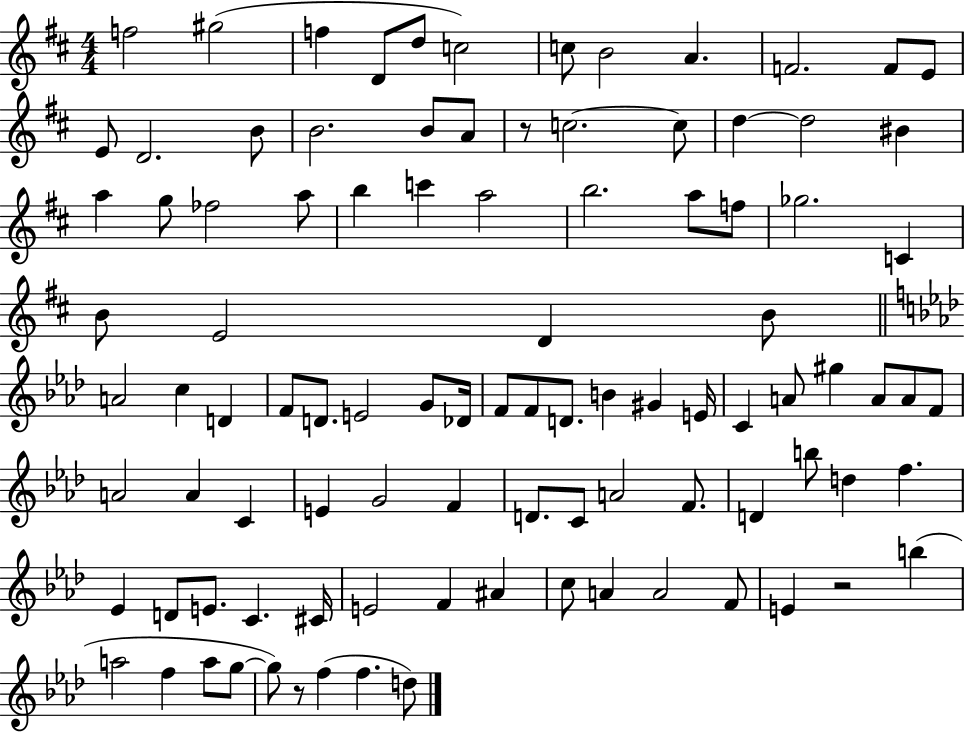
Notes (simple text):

F5/h G#5/h F5/q D4/e D5/e C5/h C5/e B4/h A4/q. F4/h. F4/e E4/e E4/e D4/h. B4/e B4/h. B4/e A4/e R/e C5/h. C5/e D5/q D5/h B#4/q A5/q G5/e Fb5/h A5/e B5/q C6/q A5/h B5/h. A5/e F5/e Gb5/h. C4/q B4/e E4/h D4/q B4/e A4/h C5/q D4/q F4/e D4/e. E4/h G4/e Db4/s F4/e F4/e D4/e. B4/q G#4/q E4/s C4/q A4/e G#5/q A4/e A4/e F4/e A4/h A4/q C4/q E4/q G4/h F4/q D4/e. C4/e A4/h F4/e. D4/q B5/e D5/q F5/q. Eb4/q D4/e E4/e. C4/q. C#4/s E4/h F4/q A#4/q C5/e A4/q A4/h F4/e E4/q R/h B5/q A5/h F5/q A5/e G5/e G5/e R/e F5/q F5/q. D5/e